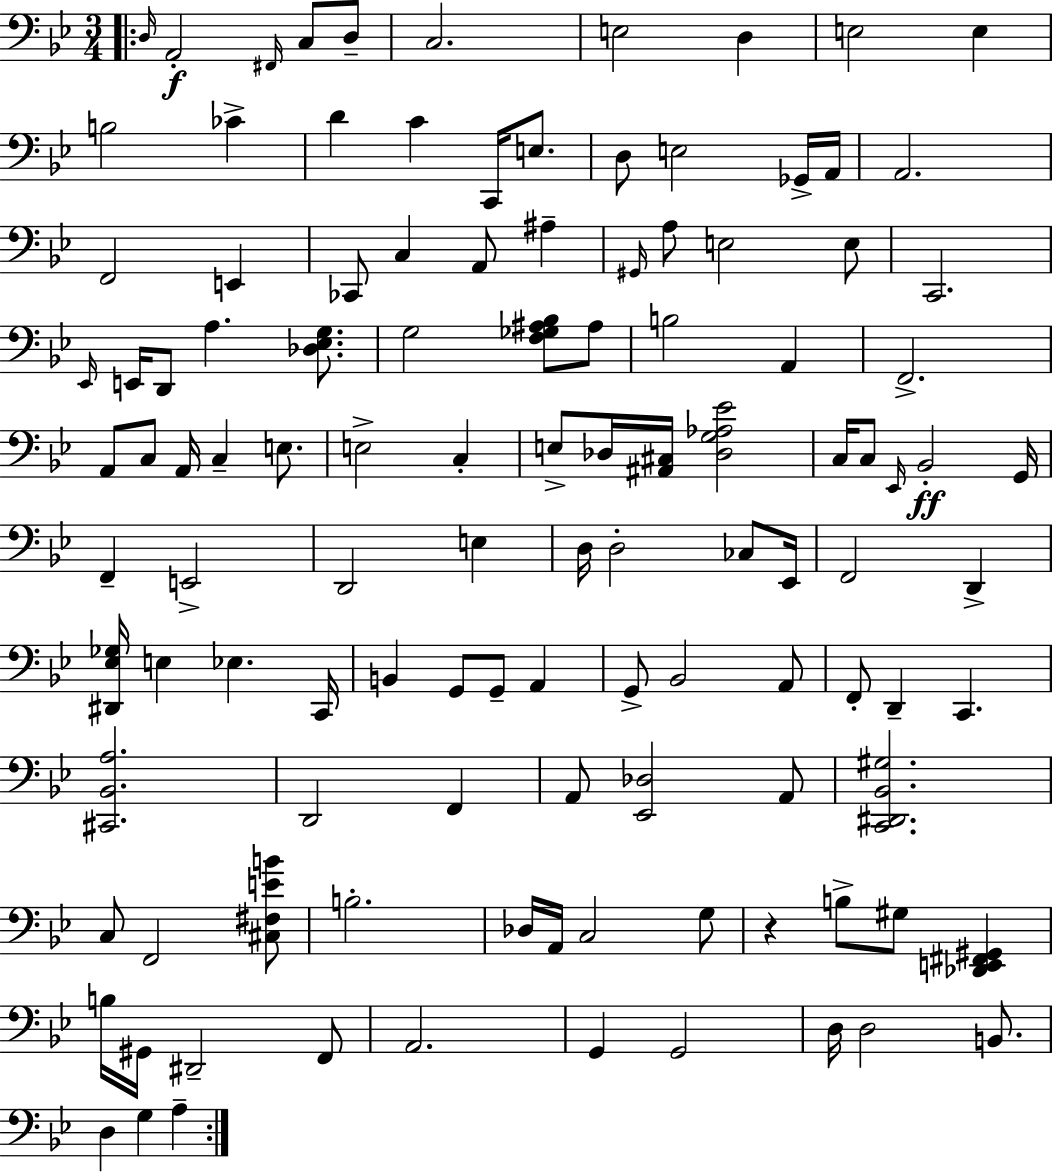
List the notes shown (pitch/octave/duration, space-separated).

{D3/s} A2/h {F#2/s} C3/e D3/e C3/h. E3/h D3/q E3/h E3/q B3/h Cb4/q D4/q C4/q C2/s E3/e. D3/e E3/h Gb2/s A2/s A2/h. F2/h E2/q Cb2/e C3/q A2/e A#3/q {G#2/s} A3/e E3/h E3/e C2/h. {Eb2/s} E2/s D2/e A3/q. [Db3,Eb3,G3]/e. G3/h [F3,Gb3,A#3,Bb3]/e A#3/e B3/h A2/q F2/h. A2/e C3/e A2/s C3/q E3/e. E3/h C3/q E3/e Db3/s [A#2,C#3]/s [Db3,G3,Ab3,Eb4]/h C3/s C3/e {Eb2/s} Bb2/h G2/s F2/q E2/h D2/h E3/q D3/s D3/h Cb3/e Eb2/s F2/h D2/q [D#2,Eb3,Gb3]/s E3/q Eb3/q. C2/s B2/q G2/e G2/e A2/q G2/e Bb2/h A2/e F2/e D2/q C2/q. [C#2,Bb2,A3]/h. D2/h F2/q A2/e [Eb2,Db3]/h A2/e [C2,D#2,Bb2,G#3]/h. C3/e F2/h [C#3,F#3,E4,B4]/e B3/h. Db3/s A2/s C3/h G3/e R/q B3/e G#3/e [Db2,E2,F#2,G#2]/q B3/s G#2/s D#2/h F2/e A2/h. G2/q G2/h D3/s D3/h B2/e. D3/q G3/q A3/q